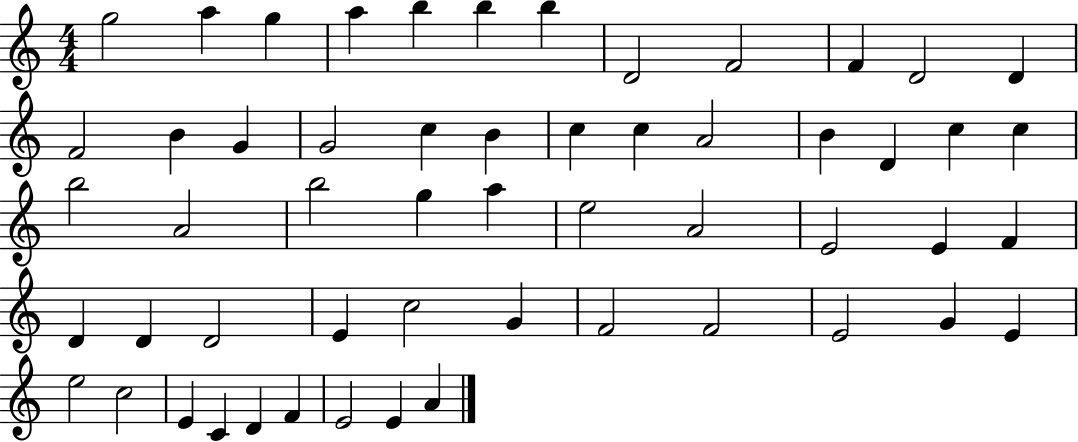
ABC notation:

X:1
T:
M:4/4
L:1/8
K:C
g4 a2 g2 | a2 b2 b2 b2 | D4 F4 | F2 D4 D2 |
F4 B2 G2 | G4 c2 B2 | c2 c2 A4 | B2 D2 c2 c2 |
b4 A4 | b4 g2 a2 | e4 A4 | E4 E2 F2 |
D2 D2 D4 | E2 c4 G2 | F4 F4 | E4 G2 E2 |
e4 c4 | E2 C2 D2 F2 | E4 E2 A2 |]